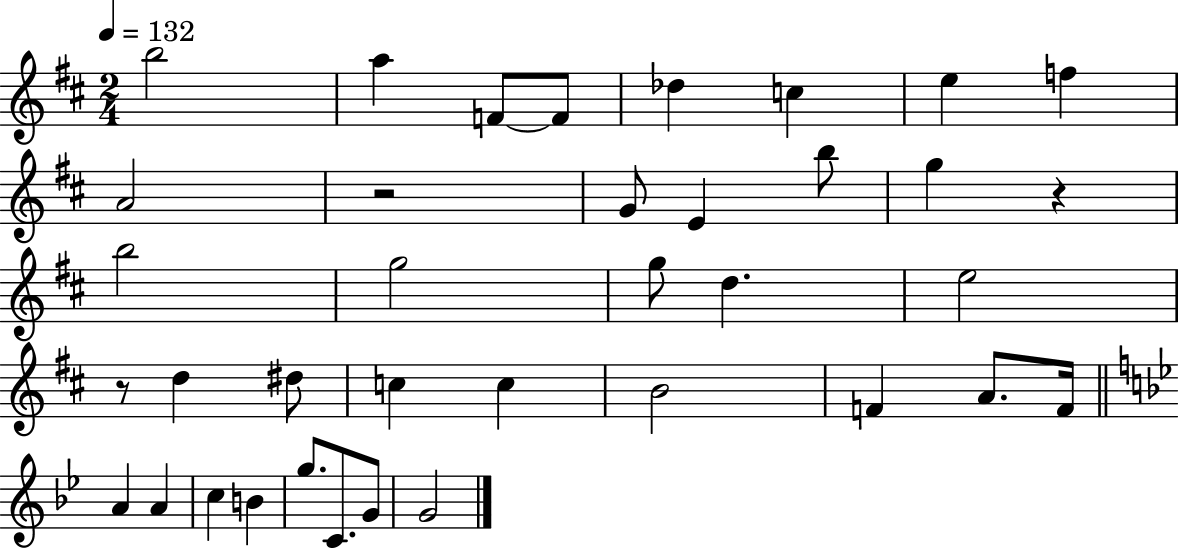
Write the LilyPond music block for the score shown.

{
  \clef treble
  \numericTimeSignature
  \time 2/4
  \key d \major
  \tempo 4 = 132
  b''2 | a''4 f'8~ f'8 | des''4 c''4 | e''4 f''4 | \break a'2 | r2 | g'8 e'4 b''8 | g''4 r4 | \break b''2 | g''2 | g''8 d''4. | e''2 | \break r8 d''4 dis''8 | c''4 c''4 | b'2 | f'4 a'8. f'16 | \break \bar "||" \break \key bes \major a'4 a'4 | c''4 b'4 | g''8. c'8. g'8 | g'2 | \break \bar "|."
}